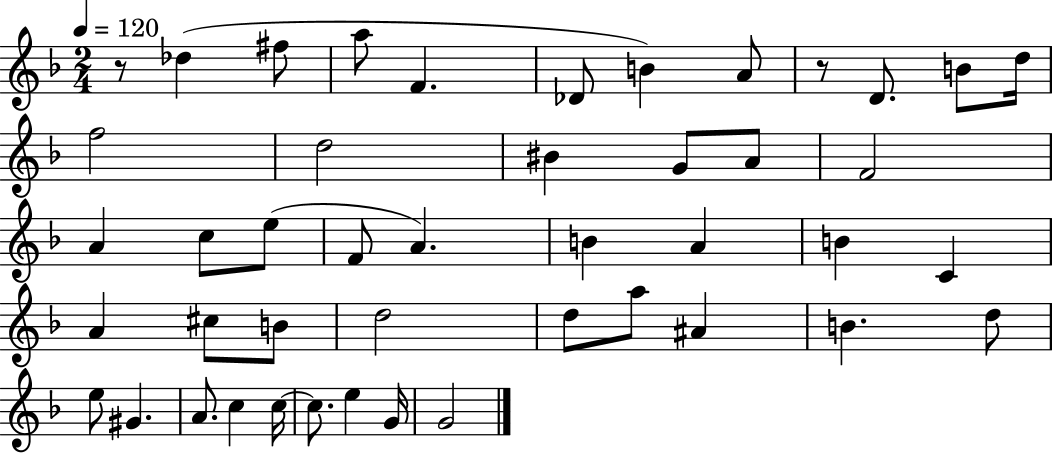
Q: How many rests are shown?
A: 2